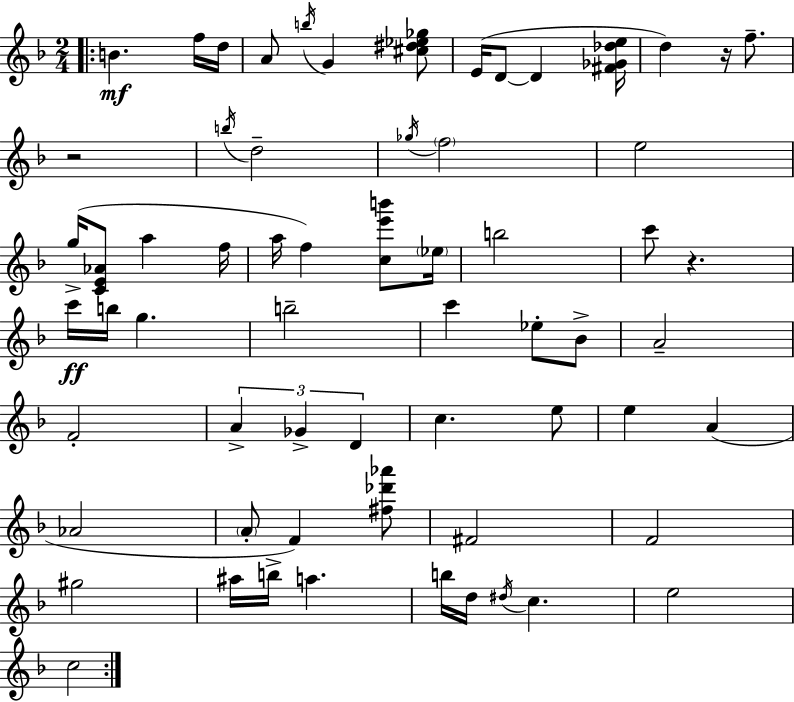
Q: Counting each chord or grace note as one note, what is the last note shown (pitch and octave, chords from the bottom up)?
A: C5